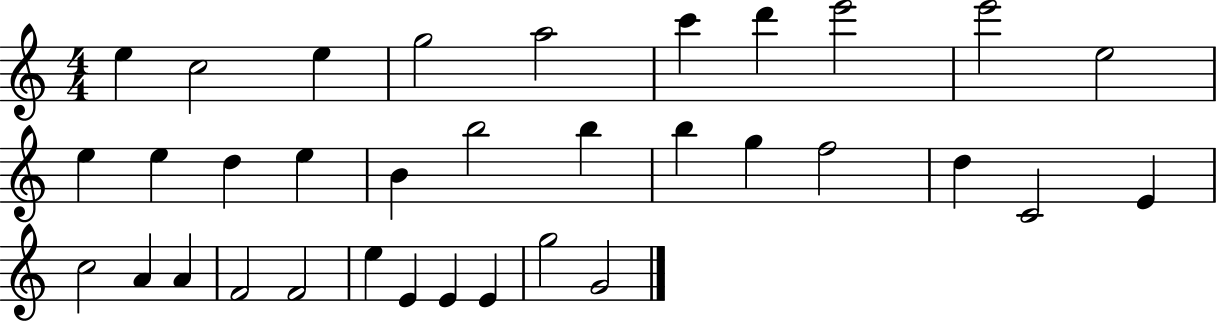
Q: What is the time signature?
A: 4/4